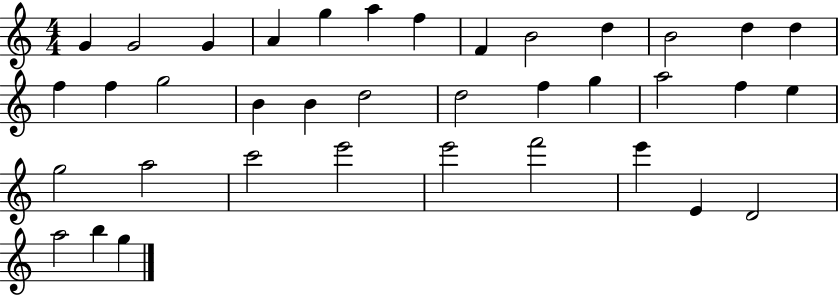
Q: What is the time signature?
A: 4/4